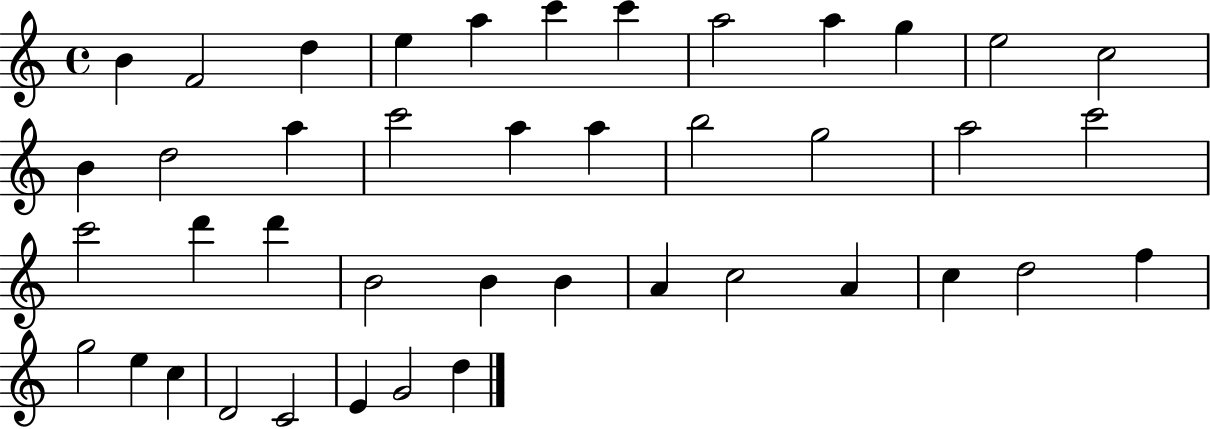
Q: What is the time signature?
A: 4/4